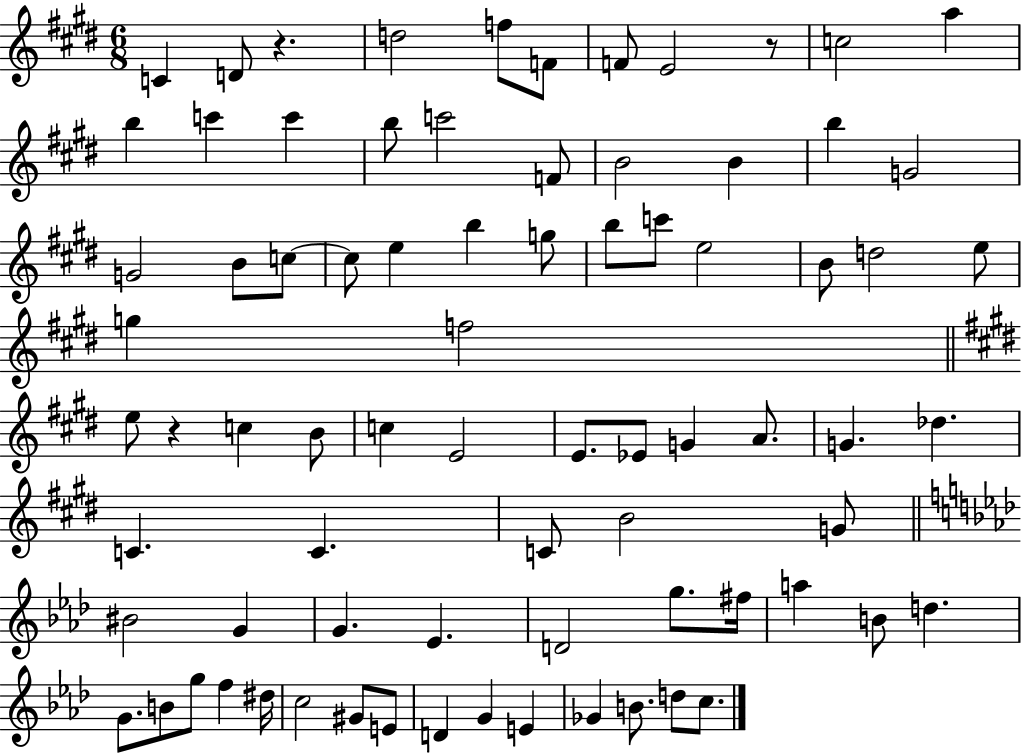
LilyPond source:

{
  \clef treble
  \numericTimeSignature
  \time 6/8
  \key e \major
  c'4 d'8 r4. | d''2 f''8 f'8 | f'8 e'2 r8 | c''2 a''4 | \break b''4 c'''4 c'''4 | b''8 c'''2 f'8 | b'2 b'4 | b''4 g'2 | \break g'2 b'8 c''8~ | c''8 e''4 b''4 g''8 | b''8 c'''8 e''2 | b'8 d''2 e''8 | \break g''4 f''2 | \bar "||" \break \key e \major e''8 r4 c''4 b'8 | c''4 e'2 | e'8. ees'8 g'4 a'8. | g'4. des''4. | \break c'4. c'4. | c'8 b'2 g'8 | \bar "||" \break \key aes \major bis'2 g'4 | g'4. ees'4. | d'2 g''8. fis''16 | a''4 b'8 d''4. | \break g'8. b'8 g''8 f''4 dis''16 | c''2 gis'8 e'8 | d'4 g'4 e'4 | ges'4 b'8. d''8 c''8. | \break \bar "|."
}